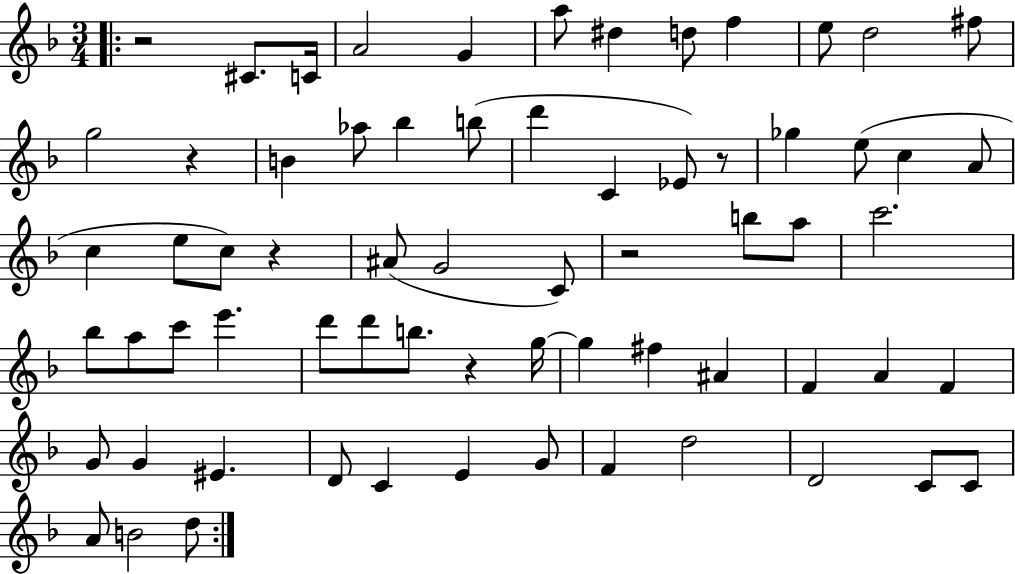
R/h C#4/e. C4/s A4/h G4/q A5/e D#5/q D5/e F5/q E5/e D5/h F#5/e G5/h R/q B4/q Ab5/e Bb5/q B5/e D6/q C4/q Eb4/e R/e Gb5/q E5/e C5/q A4/e C5/q E5/e C5/e R/q A#4/e G4/h C4/e R/h B5/e A5/e C6/h. Bb5/e A5/e C6/e E6/q. D6/e D6/e B5/e. R/q G5/s G5/q F#5/q A#4/q F4/q A4/q F4/q G4/e G4/q E#4/q. D4/e C4/q E4/q G4/e F4/q D5/h D4/h C4/e C4/e A4/e B4/h D5/e